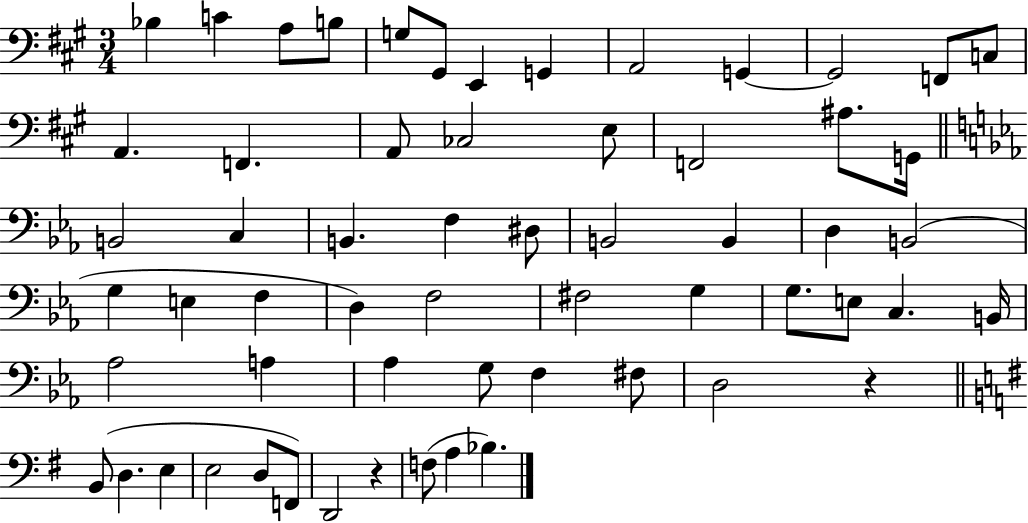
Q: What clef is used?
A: bass